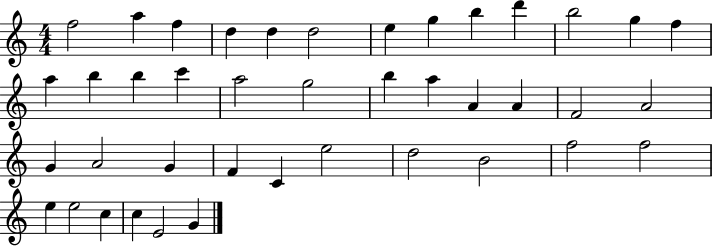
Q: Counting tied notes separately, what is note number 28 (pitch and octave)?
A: G4